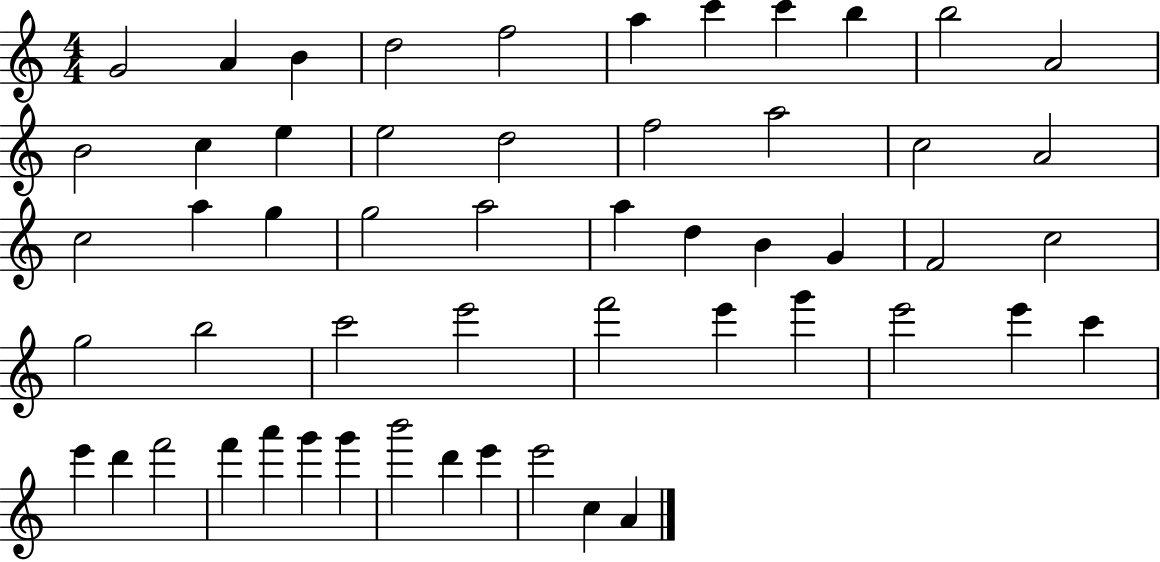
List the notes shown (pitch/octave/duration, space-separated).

G4/h A4/q B4/q D5/h F5/h A5/q C6/q C6/q B5/q B5/h A4/h B4/h C5/q E5/q E5/h D5/h F5/h A5/h C5/h A4/h C5/h A5/q G5/q G5/h A5/h A5/q D5/q B4/q G4/q F4/h C5/h G5/h B5/h C6/h E6/h F6/h E6/q G6/q E6/h E6/q C6/q E6/q D6/q F6/h F6/q A6/q G6/q G6/q B6/h D6/q E6/q E6/h C5/q A4/q